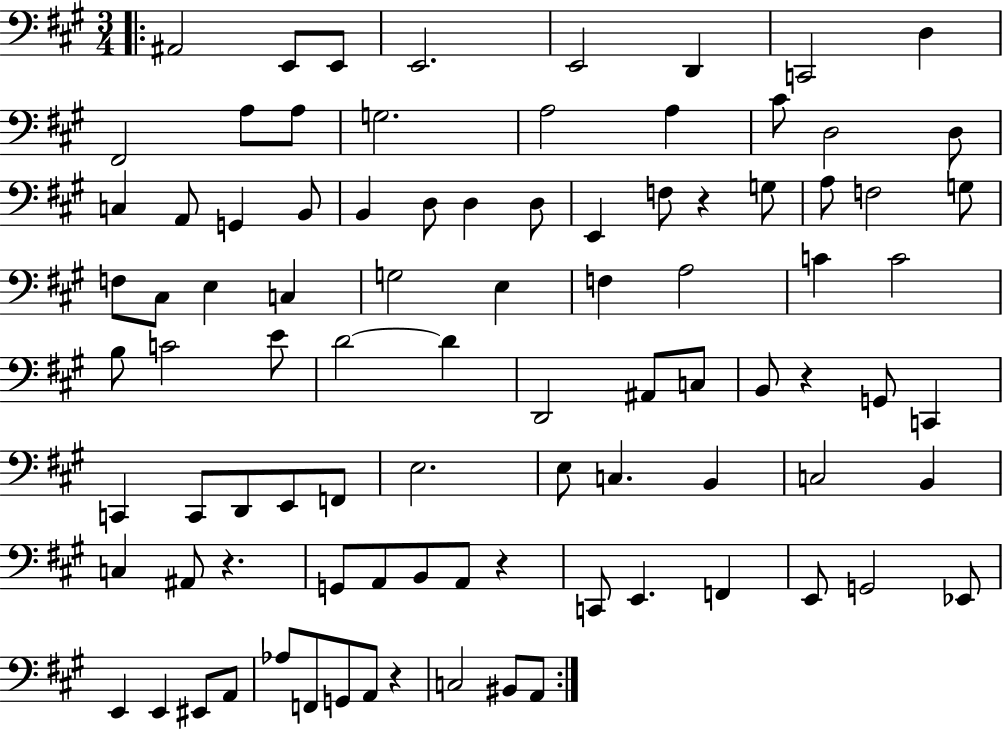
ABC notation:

X:1
T:
M:3/4
L:1/8
K:A clef=bass
|: ^A,,4 E,, E,, | E,,6 | E,,4 D,,2 | =C,,4 D,2 |
F,,4 A, A, | =G,6 | A,4 A,2 | C D,4 D, |
=C,2 A,, =G,,2 B,, | B,,2 D, D,2 D, | E,,2 =F, z2 =G, | A, =F,4 =G, |
=F, C, E,2 =C,2 | =G,4 E,2 | =F,2 A,4 | =C2 =C4 |
B, =C4 E | D4- D2 | D,,4 ^A,, =C, | B,, z2 =G,, =C,,2 |
=C,,2 =C,, D,, E,, =F,, | E,6 | E, =C,3 B,,2 | =C,4 B,,2 |
=C,2 ^A,, z3 | =G,, A,, B,, A,, z2 | =C,, E,,3 =F,,2 | E,, =G,,4 _E,, |
E,,2 E,,2 ^E,, A,, | _A, =F,, =G,, =A,, z2 | =C,4 ^B,, A,, :|